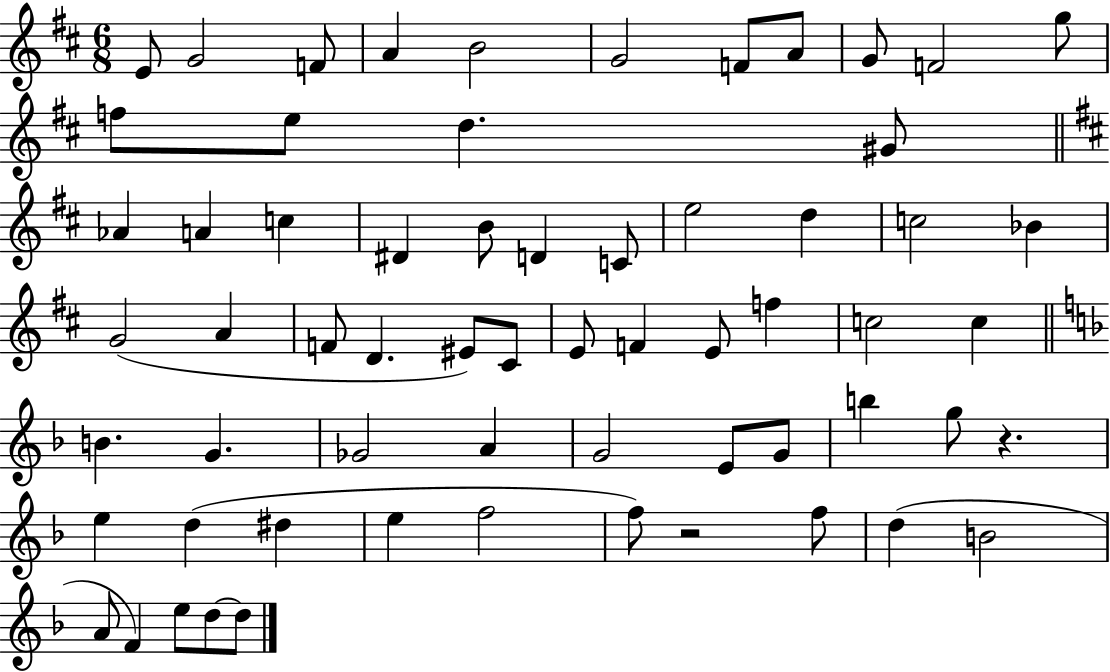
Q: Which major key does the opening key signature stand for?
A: D major